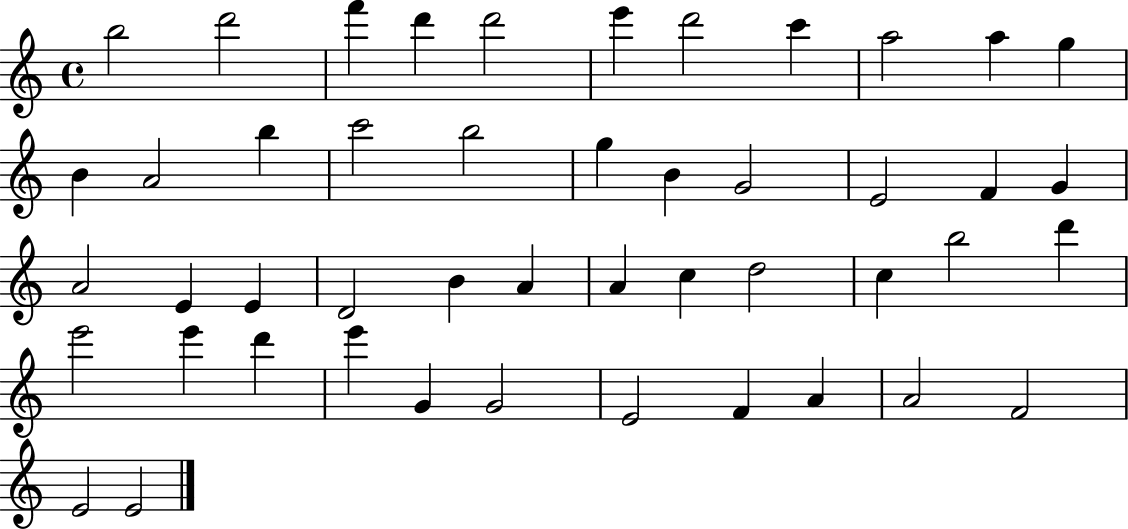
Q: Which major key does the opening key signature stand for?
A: C major